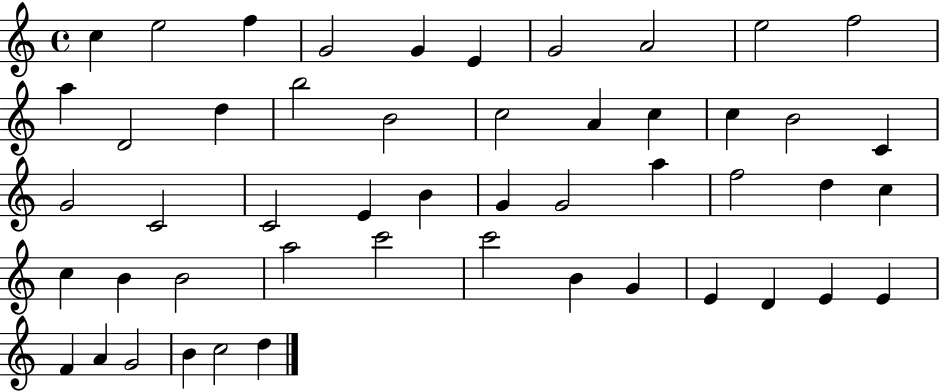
{
  \clef treble
  \time 4/4
  \defaultTimeSignature
  \key c \major
  c''4 e''2 f''4 | g'2 g'4 e'4 | g'2 a'2 | e''2 f''2 | \break a''4 d'2 d''4 | b''2 b'2 | c''2 a'4 c''4 | c''4 b'2 c'4 | \break g'2 c'2 | c'2 e'4 b'4 | g'4 g'2 a''4 | f''2 d''4 c''4 | \break c''4 b'4 b'2 | a''2 c'''2 | c'''2 b'4 g'4 | e'4 d'4 e'4 e'4 | \break f'4 a'4 g'2 | b'4 c''2 d''4 | \bar "|."
}